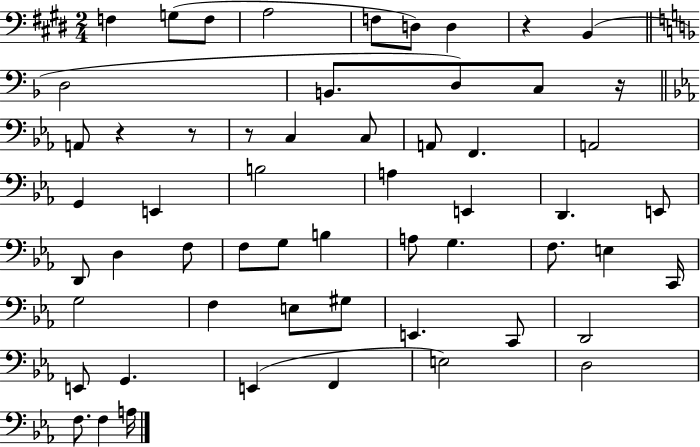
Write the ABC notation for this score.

X:1
T:
M:2/4
L:1/8
K:E clef=bass
=F,2 (=G, =F, | A,4 | =F, =D,) =D,2 | z2 (B,,2 ||
K:Dm clef=bass
D,4 | =B,,3/2 D,) C, z/2 ||
K:Eb clef=bass
=A,, z2 z | z C,2 C, | =A,, F,,3 | =A,,4 |
G,,2 =E,,2 | =B,4 | =A,2 =E,,2 | D,,3 =E,, |
D,, D,2 F, | F, G, =B,2 | =A, G,3 | F,3/2 =E,2 C,,/2 |
G,4 | F,2 =E, ^G, | =E,,3 C,, | D,,4 |
=E,, G,,3 | (=E,,2 F,,2 | =E,4) | D,4 |
F,3/2 F,2 =A,/2 |]